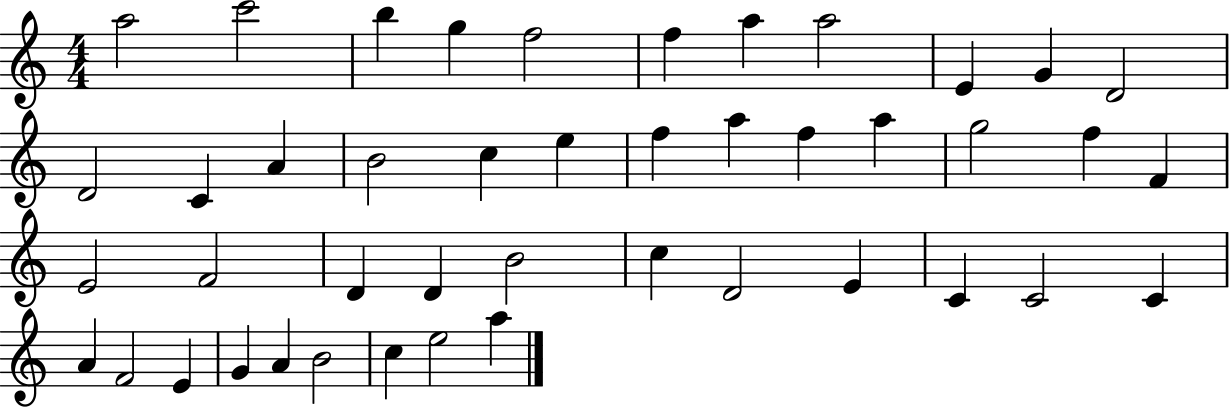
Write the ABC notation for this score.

X:1
T:
M:4/4
L:1/8
K:C
a4 c'4 | b2 g2 f4 | f2 a2 a4 | E2 G2 D4 |
D4 C2 A2 | B4 c2 e2 | f2 a2 f2 a2 | g4 f2 F2 |
E4 F4 | D2 D2 B4 | c2 D4 E2 | C2 C4 C2 |
A2 F4 E2 | G2 A2 B4 | c2 e4 a2 |]